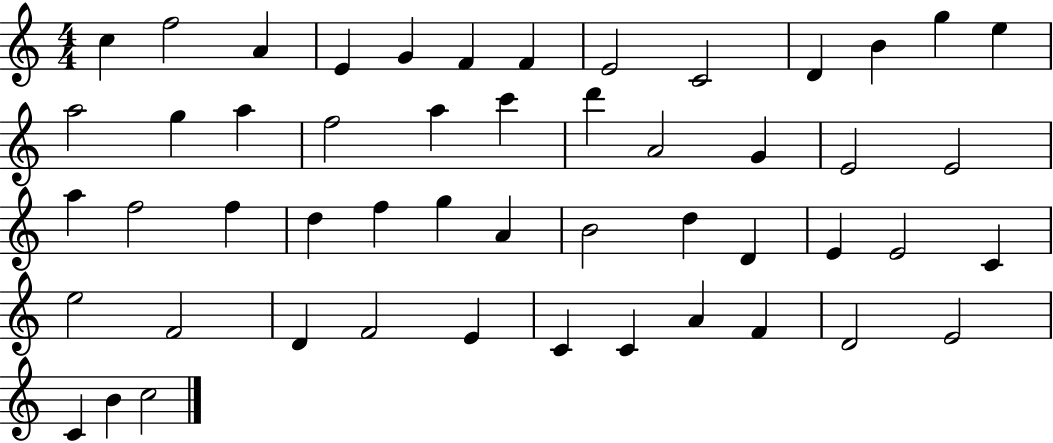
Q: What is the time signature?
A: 4/4